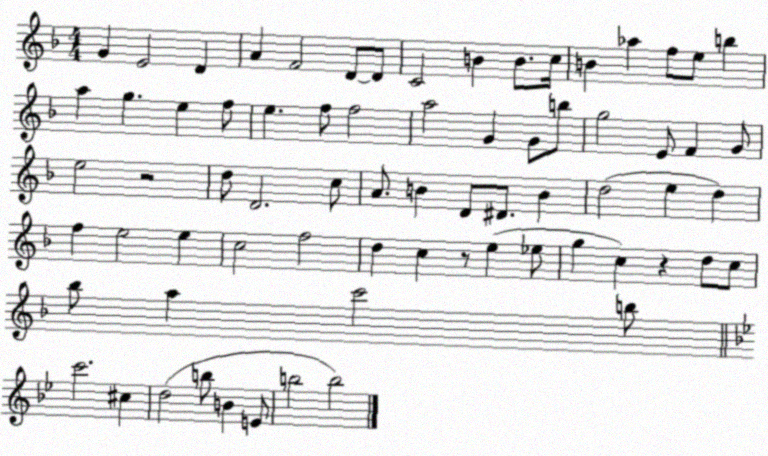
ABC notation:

X:1
T:
M:4/4
L:1/8
K:F
G2 E4 D2 | A2 F4 D- D | C4 =B2 =B3/2 c/2 | =B2 _a2 f e =b2 |
a2 g3 e2 f | e3 f f4 | a4 G2 G =b | g4 E F2 G |
e4 z4 | d D6 c | A3/2 =B2 D ^D3/2 =B2 | (d4 e2 d2) |
f2 e4 e2 | c4 f4 | d2 c2 z (e2 _e | g2 c2) z2 d c |
b a2 c'4 =b ||
K:Gm
c'6 ^c2 | (d4 =b =B2 =E | =b4 =b4) |]